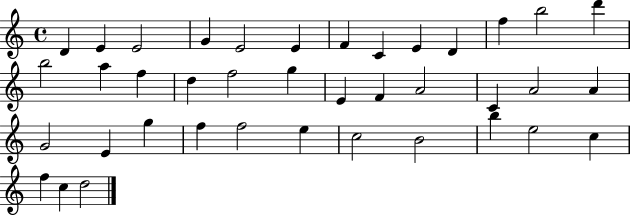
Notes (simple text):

D4/q E4/q E4/h G4/q E4/h E4/q F4/q C4/q E4/q D4/q F5/q B5/h D6/q B5/h A5/q F5/q D5/q F5/h G5/q E4/q F4/q A4/h C4/q A4/h A4/q G4/h E4/q G5/q F5/q F5/h E5/q C5/h B4/h B5/q E5/h C5/q F5/q C5/q D5/h